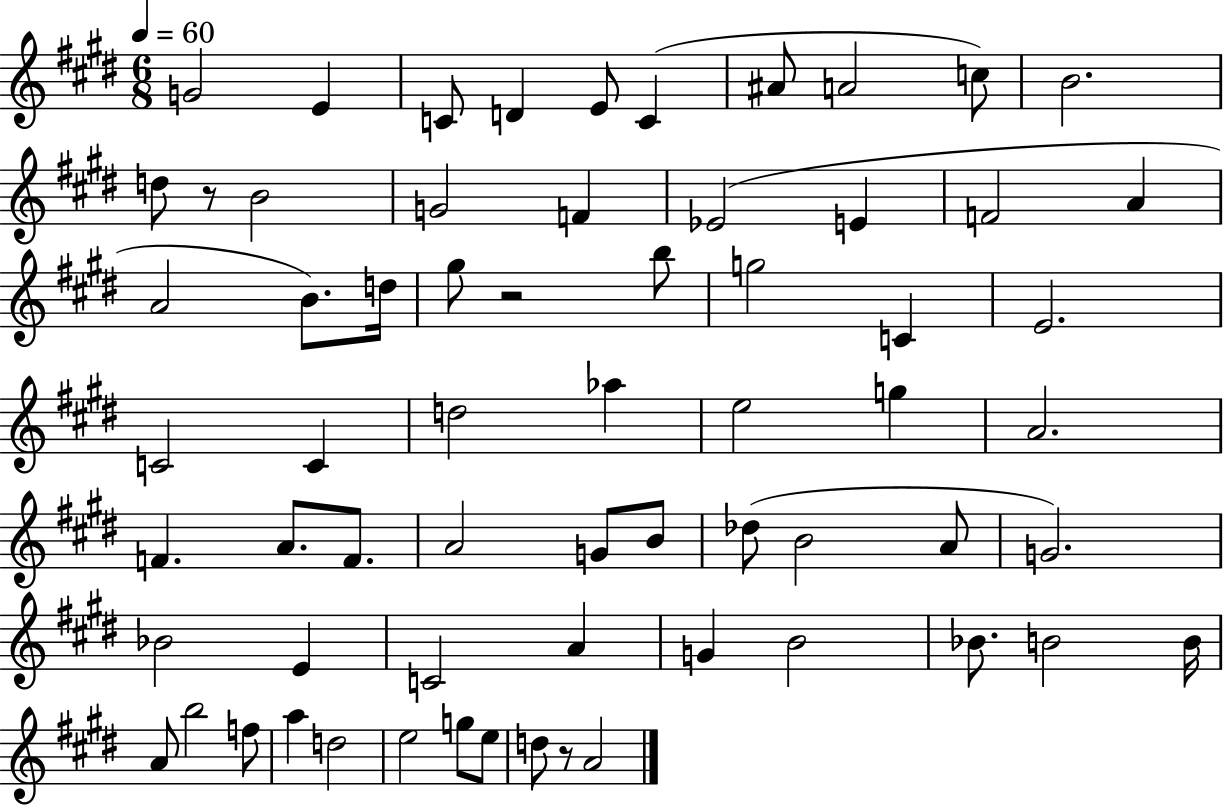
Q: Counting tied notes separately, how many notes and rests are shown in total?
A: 65